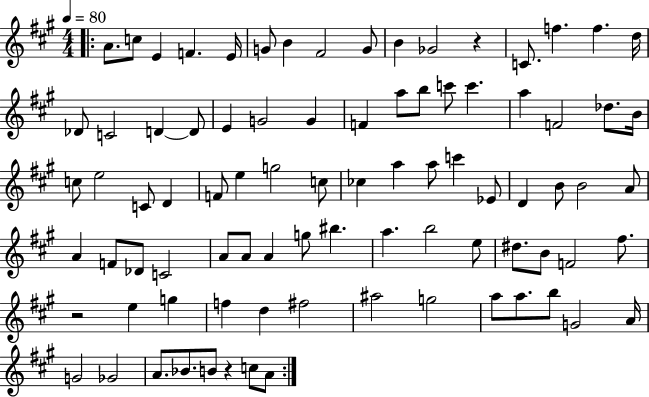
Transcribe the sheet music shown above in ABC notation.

X:1
T:
M:4/4
L:1/8
Q:1/4=80
K:A
|: A3/2 =c E2 =F3 E/2 | =G B2 F4 =G | B2 _G4 z2 | =C3/2 =f3 =f3 d/2 |
_D =C4 =D2- =D | E2 =G4 =G2 | =F2 a b =c' =c'3 | a2 =F4 _d3/2 B/2 |
=c e4 =C D2 | =F e2 =g4 =c | _c2 a2 a =c'2 _E | D2 B B4 A |
A2 =F _D =C4 | A A A2 =g ^b3 | a3 b4 e | ^d3/2 B =F4 ^f3/2 |
z4 e2 =g2 | =f2 d2 ^f4 | ^a4 =g4 | a a3/2 b =G4 A/2 |
=G4 _G4 | A3/2 _B3/2 =B z2 =c A :|